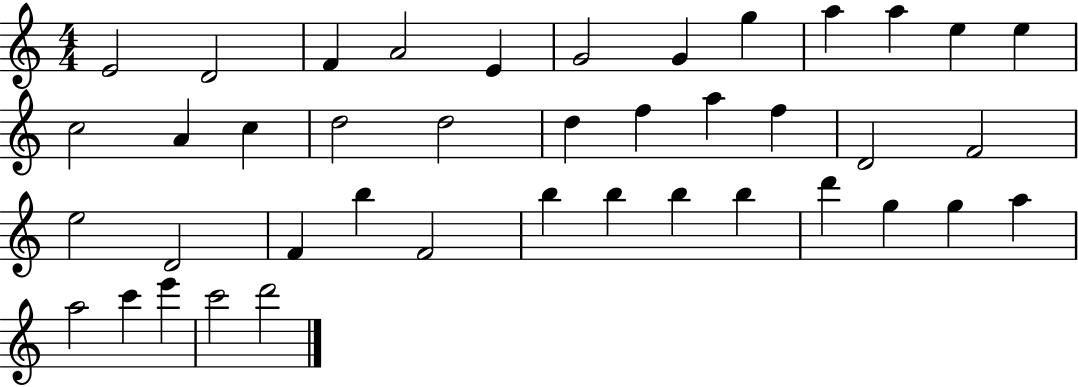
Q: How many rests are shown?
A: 0